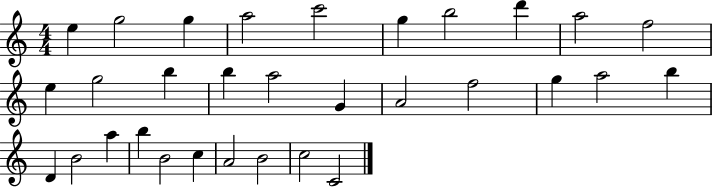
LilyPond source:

{
  \clef treble
  \numericTimeSignature
  \time 4/4
  \key c \major
  e''4 g''2 g''4 | a''2 c'''2 | g''4 b''2 d'''4 | a''2 f''2 | \break e''4 g''2 b''4 | b''4 a''2 g'4 | a'2 f''2 | g''4 a''2 b''4 | \break d'4 b'2 a''4 | b''4 b'2 c''4 | a'2 b'2 | c''2 c'2 | \break \bar "|."
}